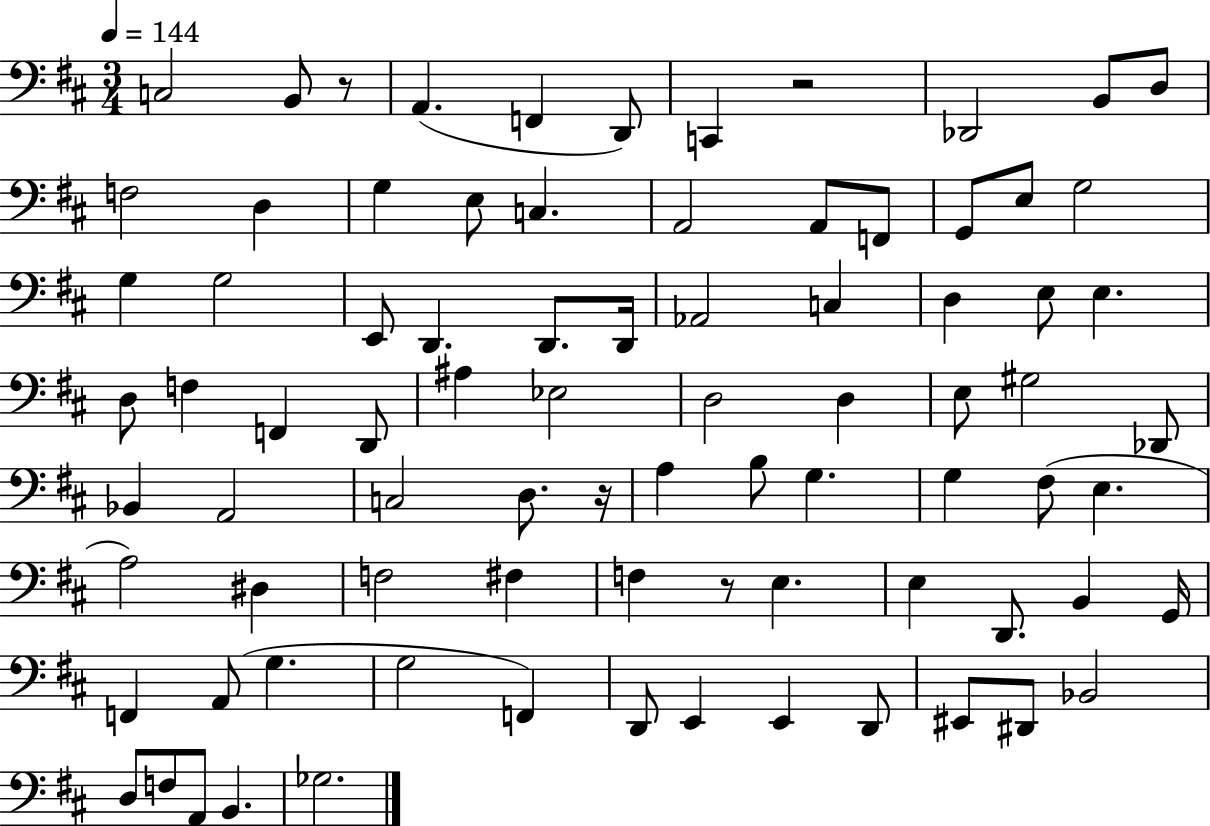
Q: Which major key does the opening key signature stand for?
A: D major